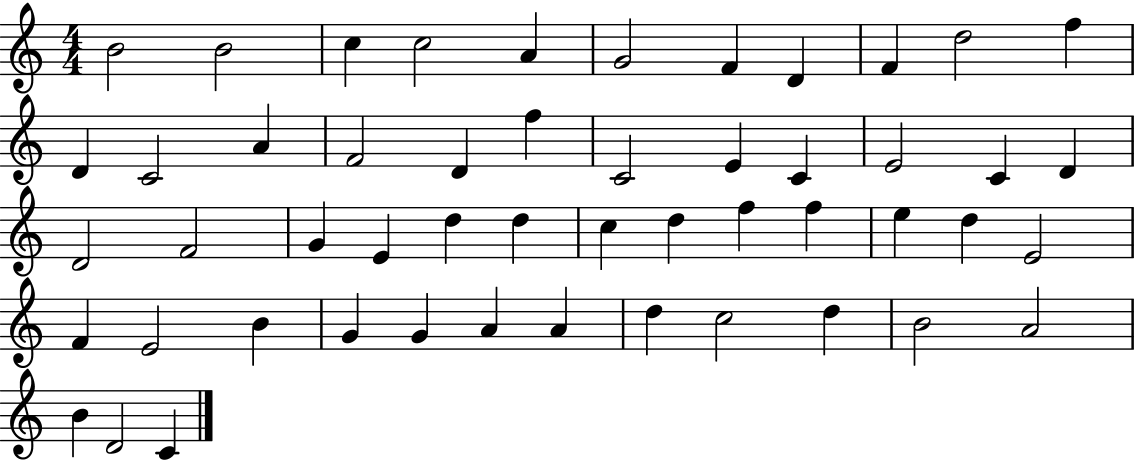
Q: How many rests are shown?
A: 0